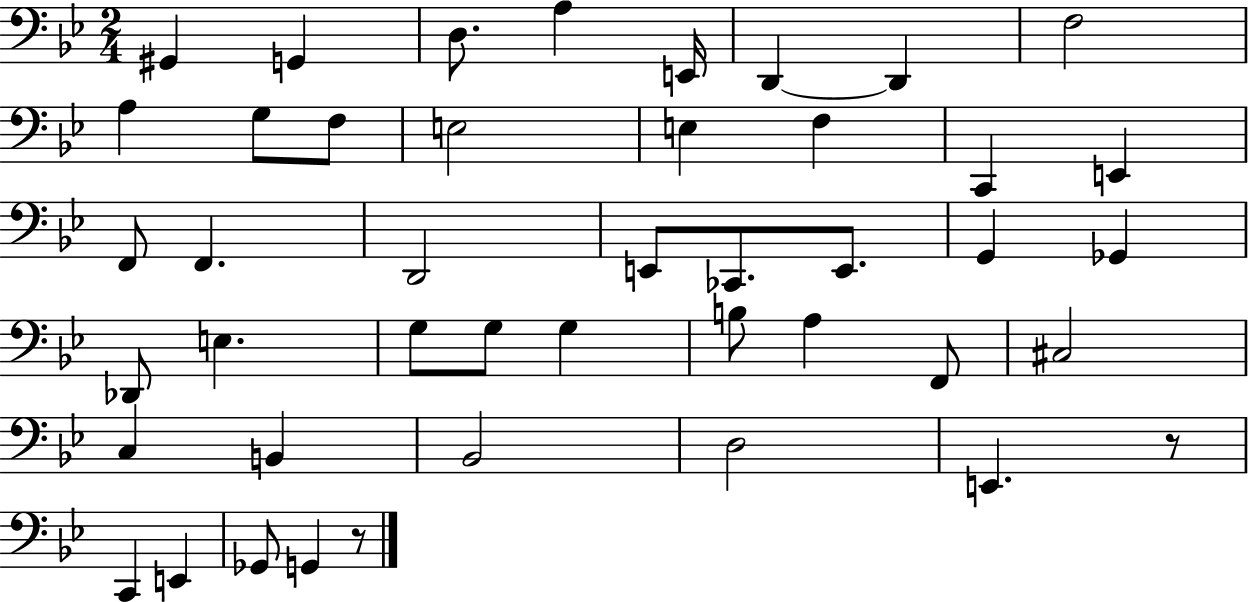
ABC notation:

X:1
T:
M:2/4
L:1/8
K:Bb clef=bass
^G,,2 =G,,2 | D,3/2 A,2 =E,,/2 | D,,2- D,,2 | F,4 |
A,2 G, F, | =E,4 | =E,2 F,2 | C,,2 =E,,2 |
F,, F,,3 | D,,4 | =E,, _C,,3/2 =E,,3/2 | G,,2 _G,,2 |
_D,, =E,3 | G, G, G,2 | =B, A,2 F,, | ^C,4 |
C,2 =B,,2 | B,,4 | D,4 | =E,,3 z |
C,,2 =E,,2 | _G,, =G,,2 z |]